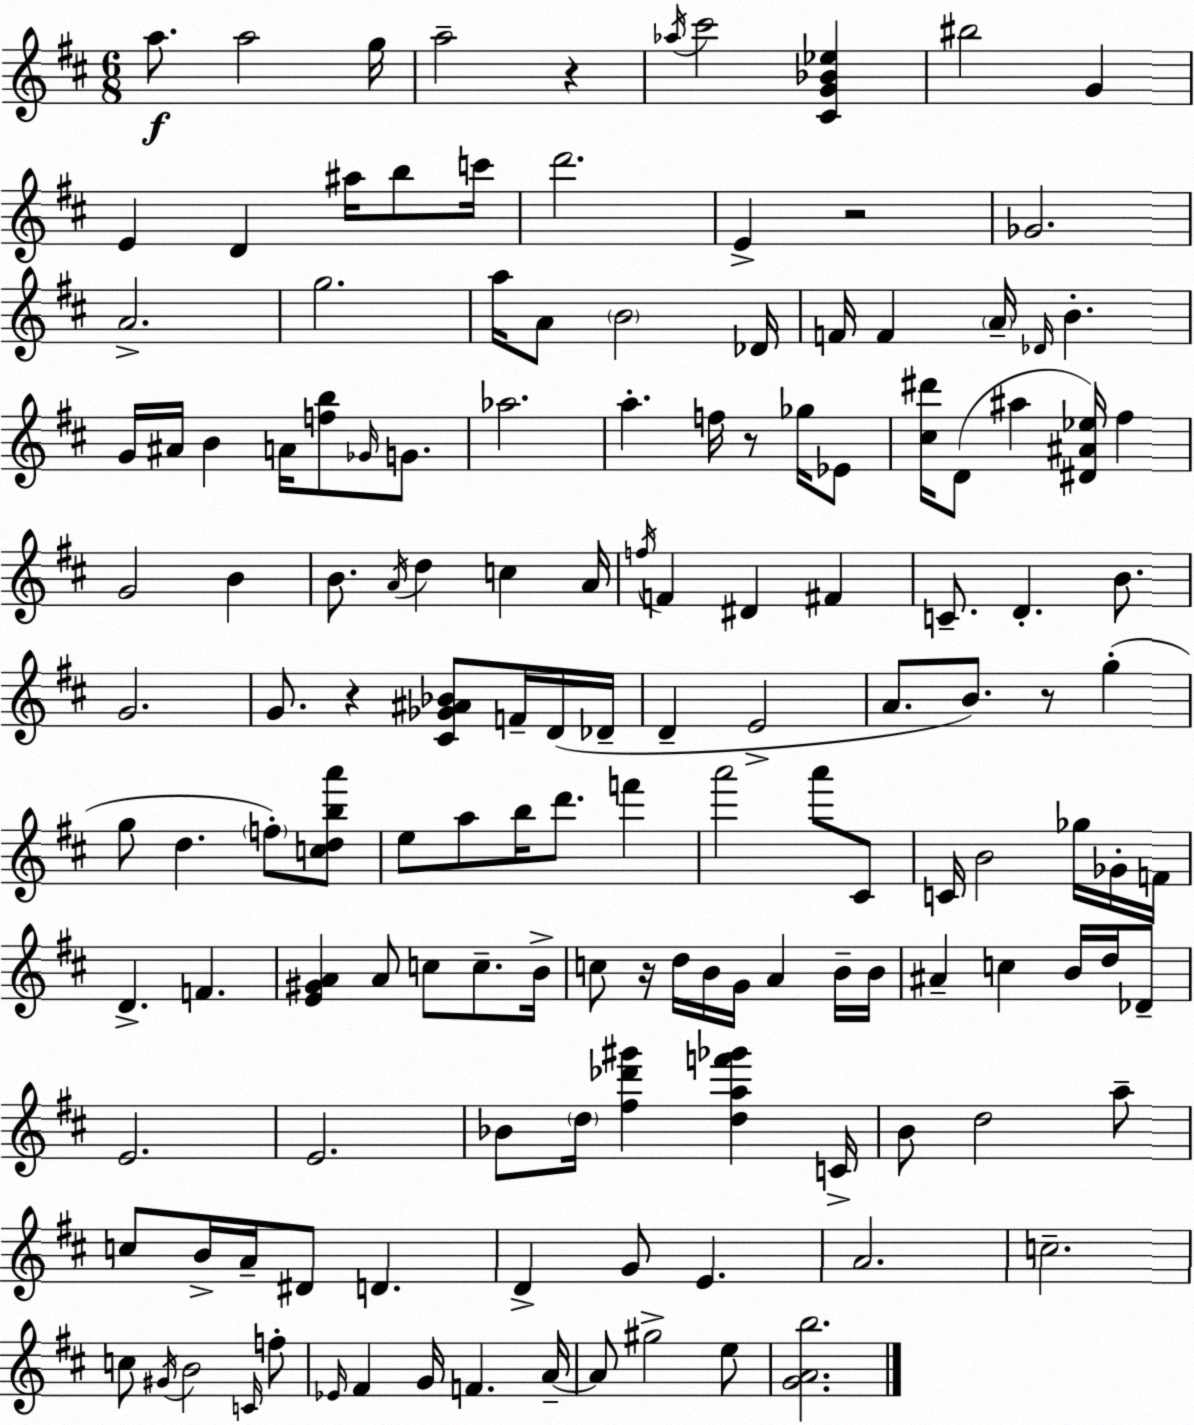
X:1
T:
M:6/8
L:1/8
K:D
!f!a3/2 a4 g/2 | !tenuto!a4 z2 | {/_a/2} c'4 [CG_B_e]2 | ^b4 G2 |
E2 D2 ^a/2 b =c'/2 | d'6 | !accent!E2 z4 | _G6 |
!accent!A6 | g6 | a/2 A B4 _D/2 | =F/2 =F2 !tenuto!A/2 {_D/2} .B3 |
G/2 ^A/2 B2 =A/2 [=fb] {_G/2} =G3/2 | _a6 | .a3 =f/2 z _g/2 _E | [c^d']/2 (=D ^a2 [^D^A_e]/2) f2 |
G4 B2 | B3/2 {/A/2} d2 =c2 A/2 | {/=f/2} =F2 ^D2 ^F2 | !tenuto!=C3/2 .D3 B3/2 |
G6 | G3/2 z2 [C_G^A_B] !tenuto!=F/2 (D/2 !tenuto!_D/2 | !tenuto!D2 !accent!E4 | A3/2 B3/2) z (.g2 |
g d3 .=f) [=cdba'] | e a b/2 d'3/2 =f'2 | a'4 a' C | =C/2 B4 _g/2 ._G/2 =F/2 |
!accent!D3 =F3 | [E^GA]2 A =c !tenuto!=c3/2 !accent!B/2 | =c z/2 d/2 B/2 G/2 A2 !tenuto!B/2 B/2 | !tenuto!^A2 =c2 B/2 d/2 !tenuto!_D |
E6 | E6 | _B d/2 [f_d'^g']2 [=da=f'_g']2 !accent!=C/2 | B d4 !tenuto!a |
=c !accent!B/2 !tenuto!A/2 ^D =D3 | !accent!D2 G E3 | A6 | !tenuto!=c6 |
=c {/^G/2} B4 {=C/2} .=f | {_E/2} F2 G/2 =F3 !tenuto!A/2- | A !accent!^g4 e | [GAb]6 |]